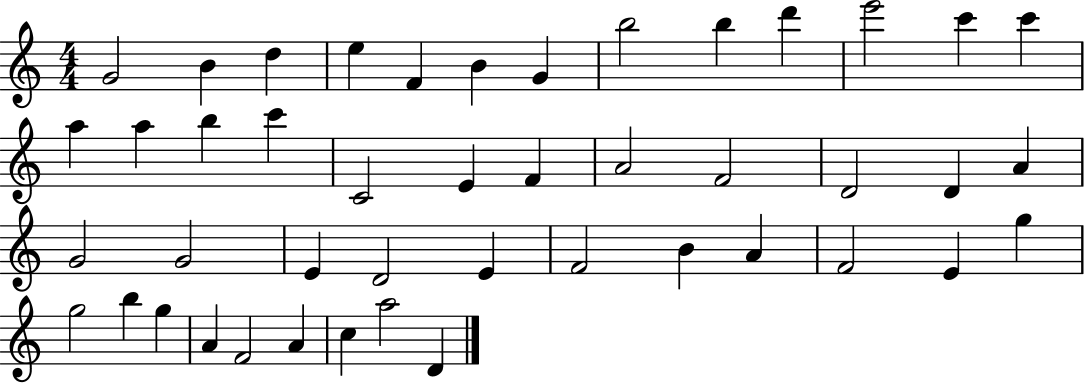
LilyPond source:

{
  \clef treble
  \numericTimeSignature
  \time 4/4
  \key c \major
  g'2 b'4 d''4 | e''4 f'4 b'4 g'4 | b''2 b''4 d'''4 | e'''2 c'''4 c'''4 | \break a''4 a''4 b''4 c'''4 | c'2 e'4 f'4 | a'2 f'2 | d'2 d'4 a'4 | \break g'2 g'2 | e'4 d'2 e'4 | f'2 b'4 a'4 | f'2 e'4 g''4 | \break g''2 b''4 g''4 | a'4 f'2 a'4 | c''4 a''2 d'4 | \bar "|."
}